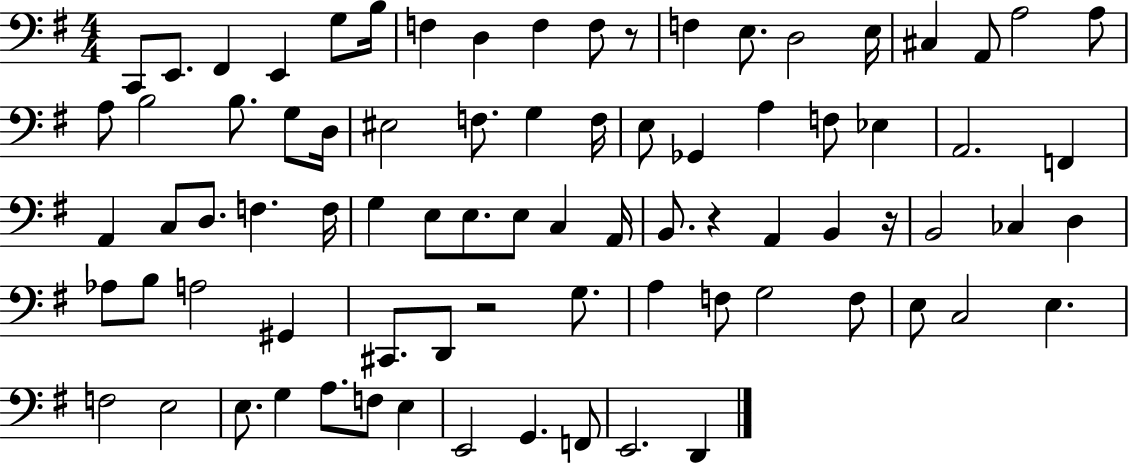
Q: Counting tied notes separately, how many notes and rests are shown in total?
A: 81